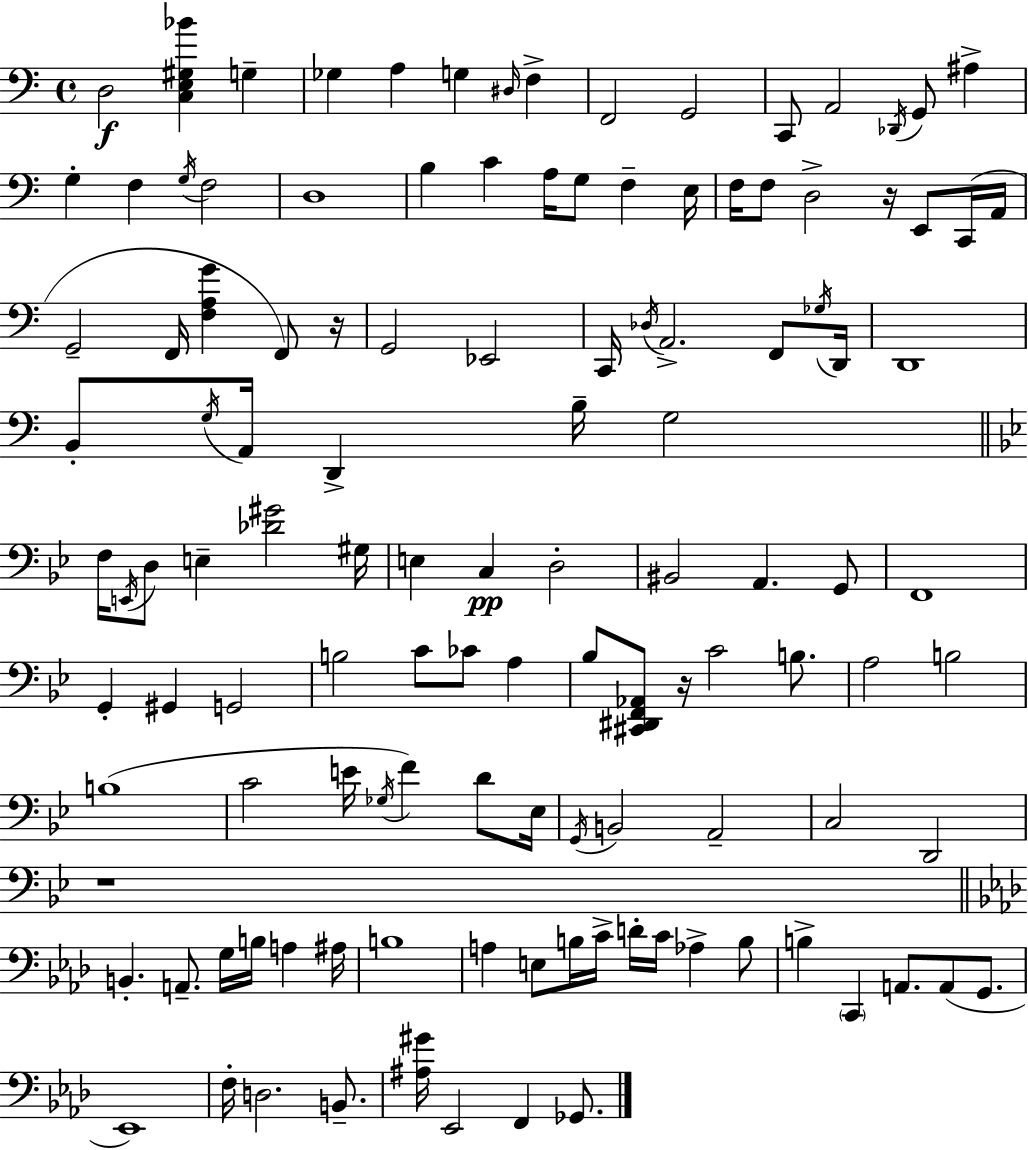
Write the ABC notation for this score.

X:1
T:
M:C
L:1/8
K:C clef=bass
!f!D,4 [C,E,^G,_B]2 !tenuto!=G,2 | _G,2 A,2 =G,2 {^D,/2} !accent!F,2 | F,,4 G,,4 | C,, A,,4 {/_D,,/2} G,, !accent!^A,2 |
.G,2 F,2 {/G,/2} F,4 | D,8 | B,2 C2 A,/2 G, !tenuto!F,2 E,/2 | F,/2 F, !accent!D,4 z/2 E,, (C,,/2 A,,/2 |
!tenuto!G,,4 F,,/2 [F,A,G]2 F,,) z/2 | G,,4 _E,,4 | C,,/2 {/_D,/2} !accent!A,,6 F,, {/_G,/2} =D,,/2 | D,,8 |
.B,, {/G,/2} A,,/2 !accent!D,,2 !tenuto!B,/2 G,4 ||
K:Gm clef=bass
F,/2 {/=E,,/2} D, !tenuto!=E,2 [_D^G]4 ^G,/2 | =E,2 !pp!C,2 .D,4 | ^B,,4 A,,3 G,, | F,,8 |
.G,,2 ^G,,2 =G,,4 | =B,4 C _C A,2 | B, [^C,,^D,,F,,_A,,] z/2 =C4 =B,3/2 | A,4 =B,4 |
(=B,8 | C4 =E/2 {/_G,/2} F2) D _E,/2 | {/G,,/2} =B,,4 !tenuto!A,,4 | C,4 D,,4 |
z8 ||
K:Ab clef=bass
.=B,,3 !tenuto!=A,,3/2 G,/2 =B,/2 =A,2 ^A,/2 | =B,8 | =A,2 =E, =B,/2 !accent!C/2 .=D/2 C/2 !accent!_A,2 =B, | !accent!=B,2 C,,2 =A,,3/2 (=A,, G,,3/2 |
E,,8) | .F,/2 =D,6 !tenuto!=B,,3/2 | [^A,^G]/2 E,,4 F,,2 _G,,3/2 |]